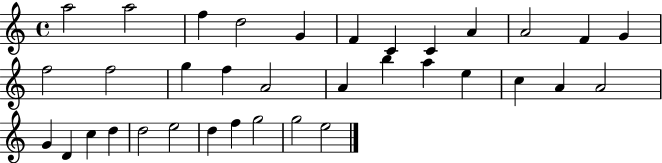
A5/h A5/h F5/q D5/h G4/q F4/q C4/q C4/q A4/q A4/h F4/q G4/q F5/h F5/h G5/q F5/q A4/h A4/q B5/q A5/q E5/q C5/q A4/q A4/h G4/q D4/q C5/q D5/q D5/h E5/h D5/q F5/q G5/h G5/h E5/h